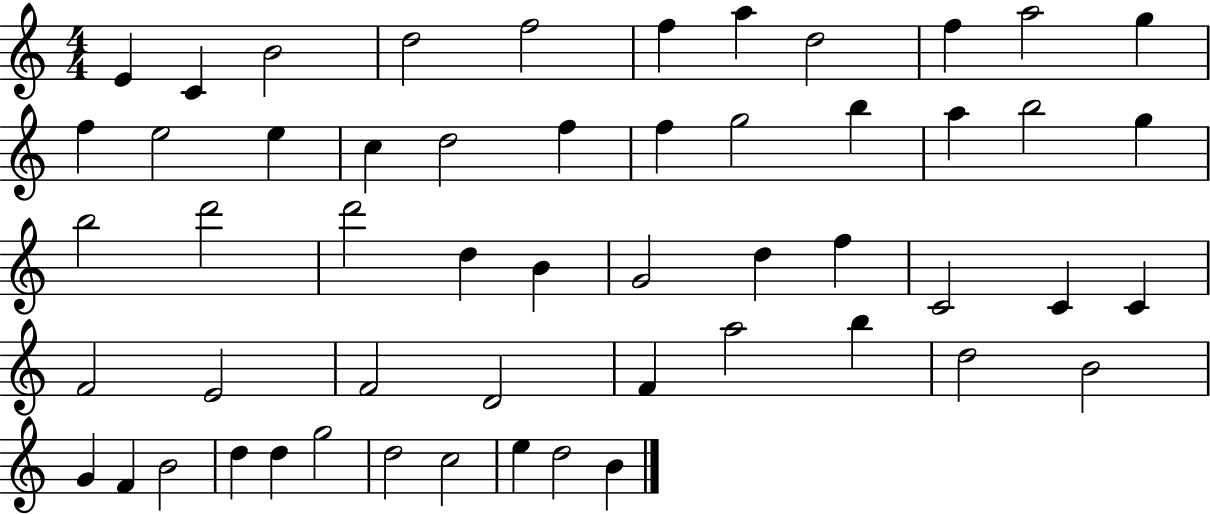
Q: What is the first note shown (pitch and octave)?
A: E4